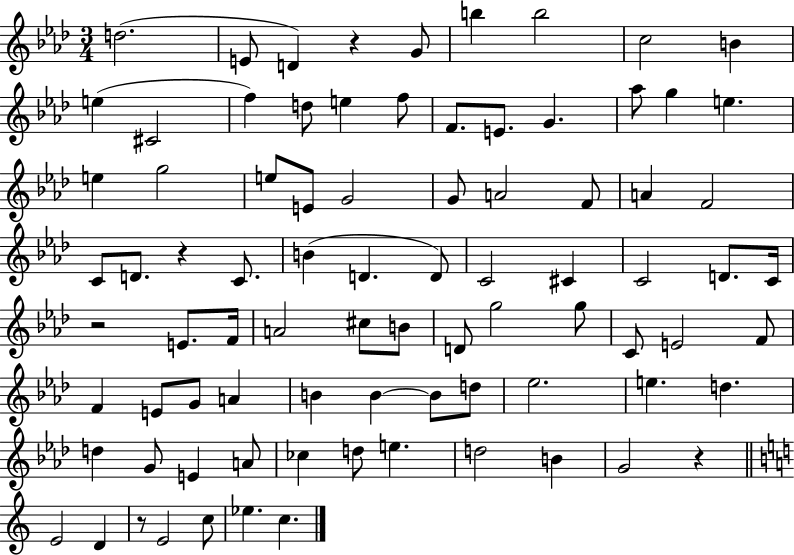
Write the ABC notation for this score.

X:1
T:
M:3/4
L:1/8
K:Ab
(=d6 | =E =D2) z2 G | =b2 =b4 | c4 =B2 |
(=e2 ^C4 | f2) =d =e2 f | F3/2 =E3/2 G3 | a g2 =e3 |
=e2 g4 | =e =E G4 | G =A4 F | =A2 F4 |
C =D3/2 z2 C3/2 | (=B2 =D3 =D) | C4 ^C2 | C4 =D3/2 C/2 |
z4 =E3/2 F/2 | =A4 ^c =B | =D g4 g | C =E4 F |
F2 =E G =A2 | =B2 =B2- =B =d | e6 | =e3 =d3 |
=d2 G =E2 =A | _c2 =d =e3 | =d4 =B2 | G4 z2 ||
K:C
E4 D2 | z E4 c | _e3 c3 |]